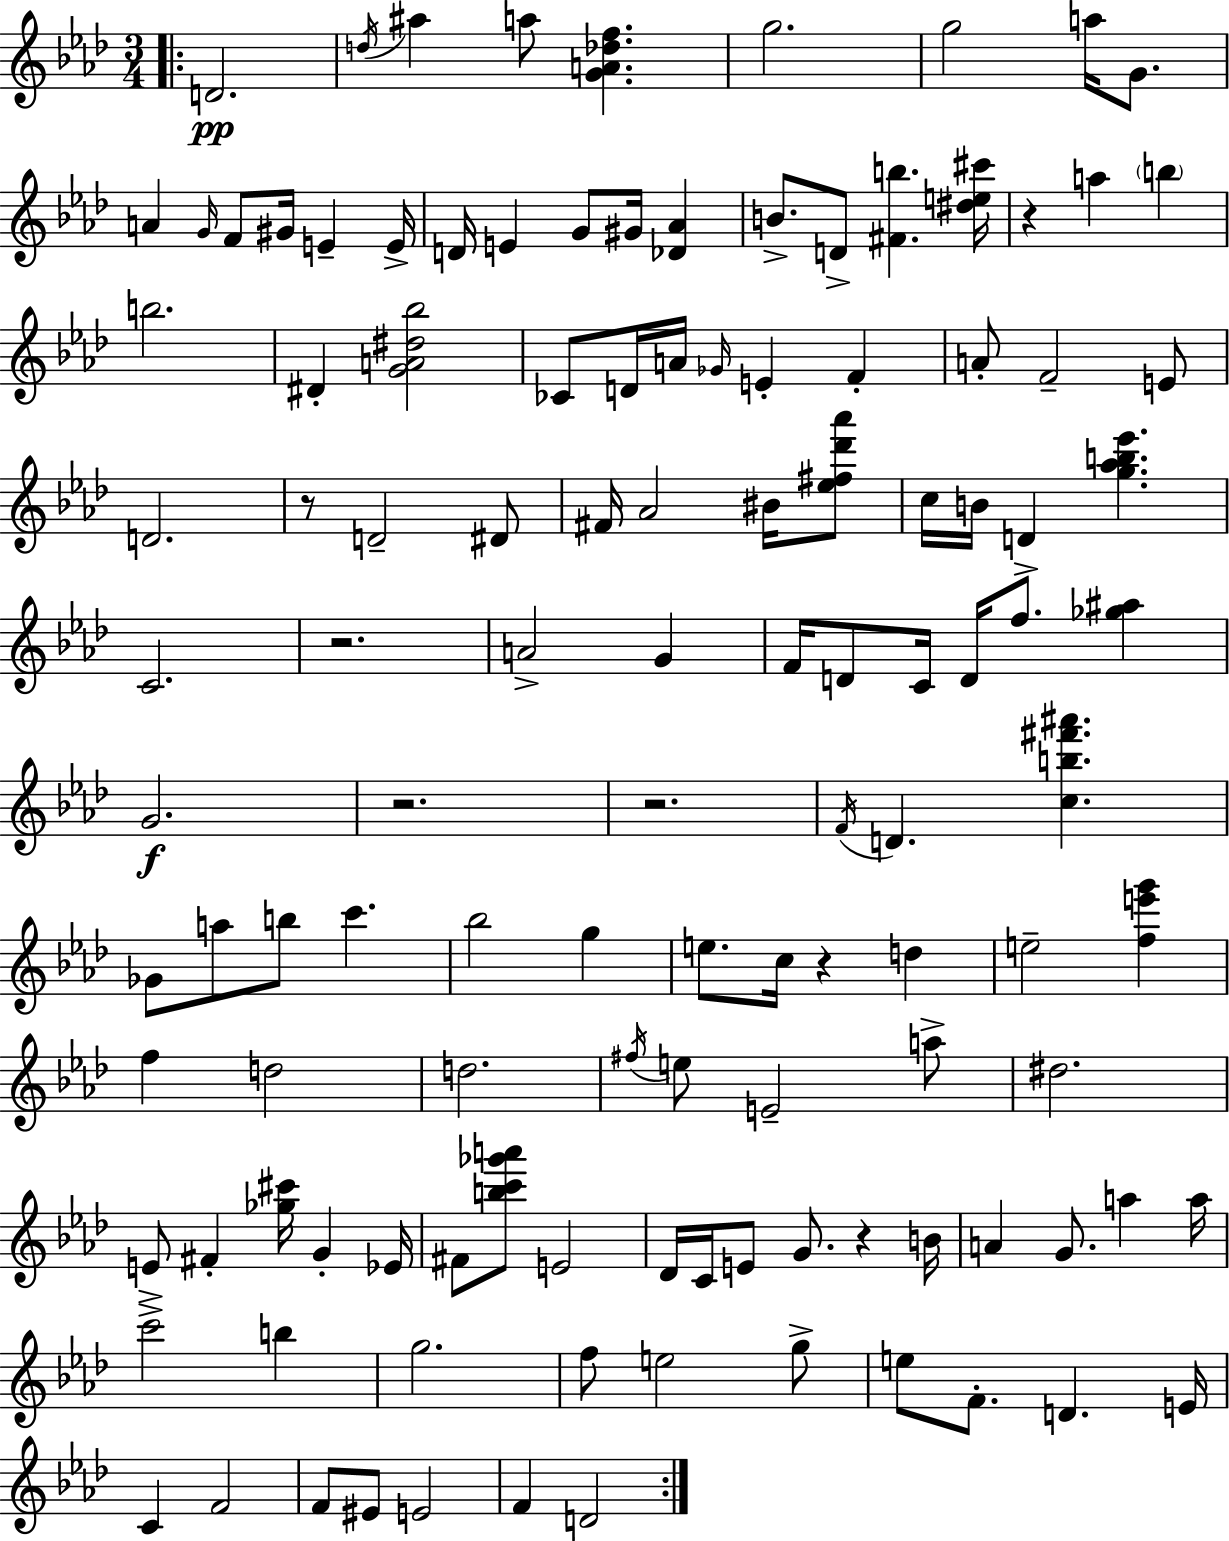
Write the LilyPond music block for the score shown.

{
  \clef treble
  \numericTimeSignature
  \time 3/4
  \key f \minor
  \repeat volta 2 { \bar ".|:" d'2.\pp | \acciaccatura { d''16 } ais''4 a''8 <g' a' des'' f''>4. | g''2. | g''2 a''16 g'8. | \break a'4 \grace { g'16 } f'8 gis'16 e'4-- e'16-> | d'16 e'4 g'8 gis'16 <des' aes'>4 | b'8.-> d'8-> <fis' b''>4. <dis'' e'' cis'''>16 | r4 a''4 \parenthesize b''4 | \break b''2. | dis'4-. <g' a' dis'' bes''>2 | ces'8 d'16 a'16 \grace { ges'16 } e'4-. f'4-. | a'8-. f'2-- e'8 | \break d'2. | r8 d'2-- dis'8 | fis'16 aes'2 bis'16 <ees'' fis'' des''' aes'''>8 | c''16 b'16 d'4-> <g'' aes'' b'' ees'''>4. | \break c'2. | r2. | a'2-> g'4 | f'16 d'8 c'16 d'16 f''8. <ges'' ais''>4 | \break g'2.\f | r2. | r2. | \acciaccatura { f'16 } d'4. <c'' b'' fis''' ais'''>4. | \break ges'8 a''8 b''8 c'''4. | bes''2 g''4 | e''8. c''16 r4 d''4 | e''2-- <f'' e''' g'''>4 | \break f''4 d''2 | d''2. | \acciaccatura { fis''16 } e''8 e'2-- a''8-> | dis''2. | \break e'8-> fis'4-. <ges'' cis'''>16 g'4-. ees'16 | fis'8 <b'' c''' ges''' a'''>8 e'2 | des'16 c'16 e'8 g'8. r4 b'16 | a'4 g'8. a''4 a''16 | \break c'''2-> b''4 | g''2. | f''8 e''2 g''8-> | e''8 f'8.-. d'4. e'16 | \break c'4 f'2 | f'8 eis'8 e'2 | f'4 d'2 | }
}